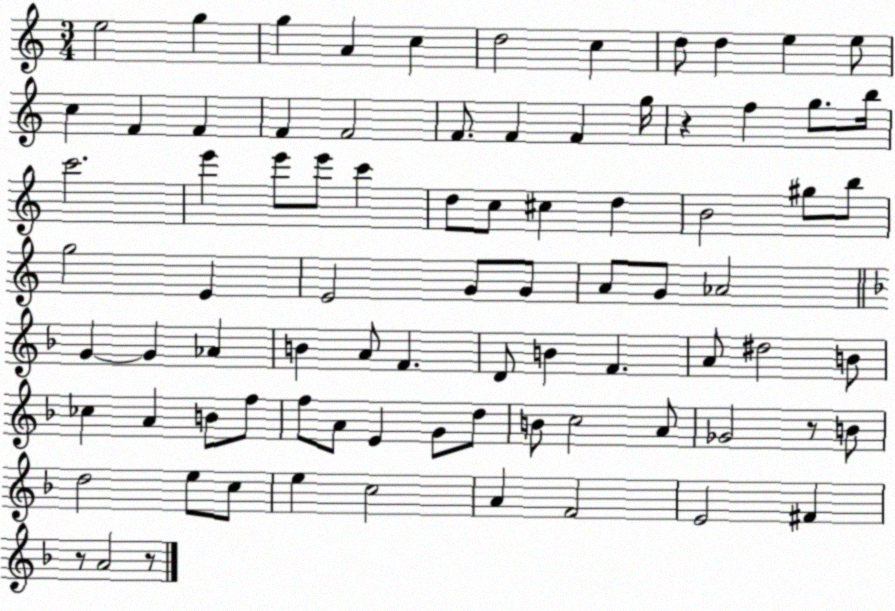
X:1
T:
M:3/4
L:1/8
K:C
e4 g2 | g2 A2 c2 | d4 c2 | d d2 e2 e |
c2 F2 F2 | F2 F4 | F3/2 F2 F2 g/2 | z2 f2 g3/2 b/2 |
c'6 | e'2 e' e' c'2 | d c ^c2 d2 | B4 ^g b |
g4 E2 | E4 G G | A G _A4 ||
K:F
G2- G2 _A2 | =B2 A F3 | D =B2 F3 | A ^d4 =B |
_c2 A2 =B f | f A E2 G d | =B c4 A | _G4 z =B |
d4 e c | e2 c4 | A2 F4 | E4 ^F2 |
z A4 z |]